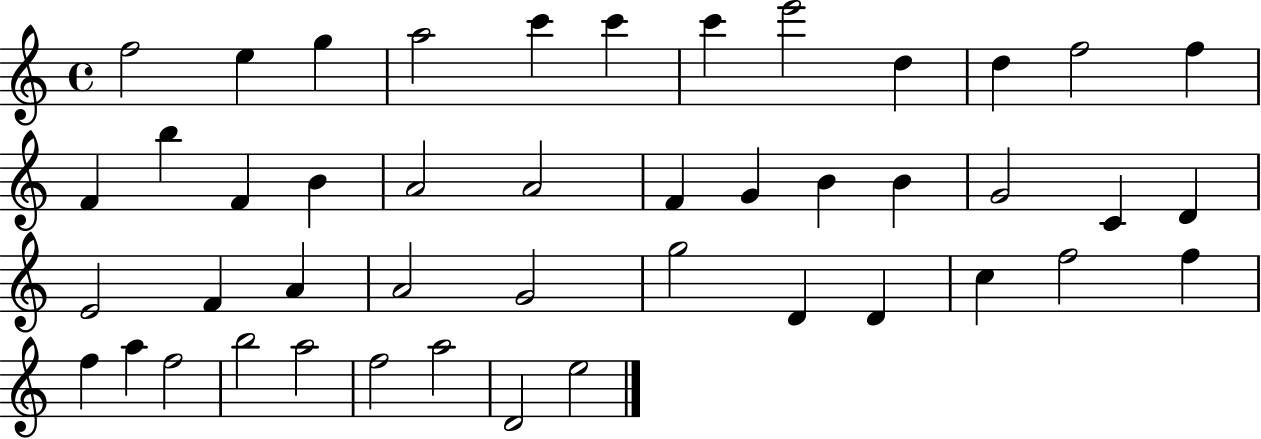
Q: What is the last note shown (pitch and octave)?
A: E5